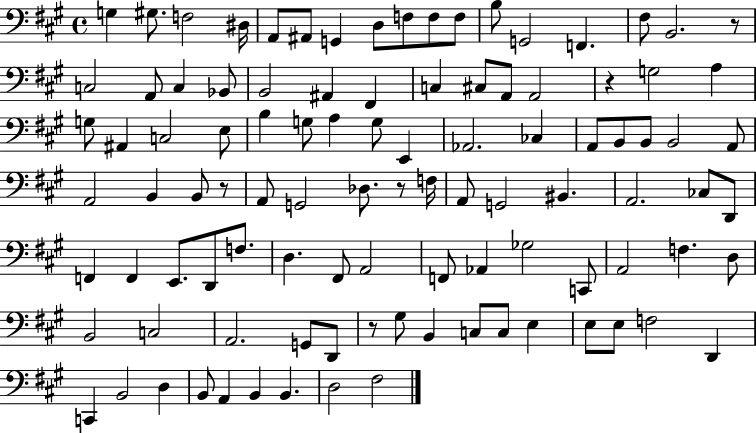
G3/q G#3/e. F3/h D#3/s A2/e A#2/e G2/q D3/e F3/e F3/e F3/e B3/e G2/h F2/q. F#3/e B2/h. R/e C3/h A2/e C3/q Bb2/e B2/h A#2/q F#2/q C3/q C#3/e A2/e A2/h R/q G3/h A3/q G3/e A#2/q C3/h E3/e B3/q G3/e A3/q G3/e E2/q Ab2/h. Cb3/q A2/e B2/e B2/e B2/h A2/e A2/h B2/q B2/e R/e A2/e G2/h Db3/e. R/e F3/s A2/e G2/h B#2/q. A2/h. Cb3/e D2/e F2/q F2/q E2/e. D2/e F3/e. D3/q. F#2/e A2/h F2/e Ab2/q Gb3/h C2/e A2/h F3/q. D3/e B2/h C3/h A2/h. G2/e D2/e R/e G#3/e B2/q C3/e C3/e E3/q E3/e E3/e F3/h D2/q C2/q B2/h D3/q B2/e A2/q B2/q B2/q. D3/h F#3/h